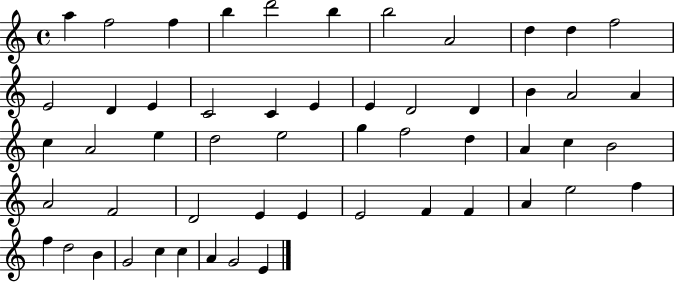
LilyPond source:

{
  \clef treble
  \time 4/4
  \defaultTimeSignature
  \key c \major
  a''4 f''2 f''4 | b''4 d'''2 b''4 | b''2 a'2 | d''4 d''4 f''2 | \break e'2 d'4 e'4 | c'2 c'4 e'4 | e'4 d'2 d'4 | b'4 a'2 a'4 | \break c''4 a'2 e''4 | d''2 e''2 | g''4 f''2 d''4 | a'4 c''4 b'2 | \break a'2 f'2 | d'2 e'4 e'4 | e'2 f'4 f'4 | a'4 e''2 f''4 | \break f''4 d''2 b'4 | g'2 c''4 c''4 | a'4 g'2 e'4 | \bar "|."
}